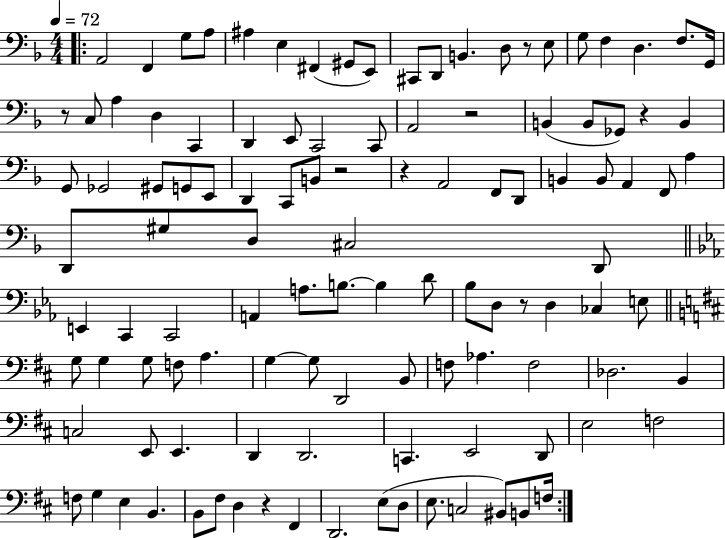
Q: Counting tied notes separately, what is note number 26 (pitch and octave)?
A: C2